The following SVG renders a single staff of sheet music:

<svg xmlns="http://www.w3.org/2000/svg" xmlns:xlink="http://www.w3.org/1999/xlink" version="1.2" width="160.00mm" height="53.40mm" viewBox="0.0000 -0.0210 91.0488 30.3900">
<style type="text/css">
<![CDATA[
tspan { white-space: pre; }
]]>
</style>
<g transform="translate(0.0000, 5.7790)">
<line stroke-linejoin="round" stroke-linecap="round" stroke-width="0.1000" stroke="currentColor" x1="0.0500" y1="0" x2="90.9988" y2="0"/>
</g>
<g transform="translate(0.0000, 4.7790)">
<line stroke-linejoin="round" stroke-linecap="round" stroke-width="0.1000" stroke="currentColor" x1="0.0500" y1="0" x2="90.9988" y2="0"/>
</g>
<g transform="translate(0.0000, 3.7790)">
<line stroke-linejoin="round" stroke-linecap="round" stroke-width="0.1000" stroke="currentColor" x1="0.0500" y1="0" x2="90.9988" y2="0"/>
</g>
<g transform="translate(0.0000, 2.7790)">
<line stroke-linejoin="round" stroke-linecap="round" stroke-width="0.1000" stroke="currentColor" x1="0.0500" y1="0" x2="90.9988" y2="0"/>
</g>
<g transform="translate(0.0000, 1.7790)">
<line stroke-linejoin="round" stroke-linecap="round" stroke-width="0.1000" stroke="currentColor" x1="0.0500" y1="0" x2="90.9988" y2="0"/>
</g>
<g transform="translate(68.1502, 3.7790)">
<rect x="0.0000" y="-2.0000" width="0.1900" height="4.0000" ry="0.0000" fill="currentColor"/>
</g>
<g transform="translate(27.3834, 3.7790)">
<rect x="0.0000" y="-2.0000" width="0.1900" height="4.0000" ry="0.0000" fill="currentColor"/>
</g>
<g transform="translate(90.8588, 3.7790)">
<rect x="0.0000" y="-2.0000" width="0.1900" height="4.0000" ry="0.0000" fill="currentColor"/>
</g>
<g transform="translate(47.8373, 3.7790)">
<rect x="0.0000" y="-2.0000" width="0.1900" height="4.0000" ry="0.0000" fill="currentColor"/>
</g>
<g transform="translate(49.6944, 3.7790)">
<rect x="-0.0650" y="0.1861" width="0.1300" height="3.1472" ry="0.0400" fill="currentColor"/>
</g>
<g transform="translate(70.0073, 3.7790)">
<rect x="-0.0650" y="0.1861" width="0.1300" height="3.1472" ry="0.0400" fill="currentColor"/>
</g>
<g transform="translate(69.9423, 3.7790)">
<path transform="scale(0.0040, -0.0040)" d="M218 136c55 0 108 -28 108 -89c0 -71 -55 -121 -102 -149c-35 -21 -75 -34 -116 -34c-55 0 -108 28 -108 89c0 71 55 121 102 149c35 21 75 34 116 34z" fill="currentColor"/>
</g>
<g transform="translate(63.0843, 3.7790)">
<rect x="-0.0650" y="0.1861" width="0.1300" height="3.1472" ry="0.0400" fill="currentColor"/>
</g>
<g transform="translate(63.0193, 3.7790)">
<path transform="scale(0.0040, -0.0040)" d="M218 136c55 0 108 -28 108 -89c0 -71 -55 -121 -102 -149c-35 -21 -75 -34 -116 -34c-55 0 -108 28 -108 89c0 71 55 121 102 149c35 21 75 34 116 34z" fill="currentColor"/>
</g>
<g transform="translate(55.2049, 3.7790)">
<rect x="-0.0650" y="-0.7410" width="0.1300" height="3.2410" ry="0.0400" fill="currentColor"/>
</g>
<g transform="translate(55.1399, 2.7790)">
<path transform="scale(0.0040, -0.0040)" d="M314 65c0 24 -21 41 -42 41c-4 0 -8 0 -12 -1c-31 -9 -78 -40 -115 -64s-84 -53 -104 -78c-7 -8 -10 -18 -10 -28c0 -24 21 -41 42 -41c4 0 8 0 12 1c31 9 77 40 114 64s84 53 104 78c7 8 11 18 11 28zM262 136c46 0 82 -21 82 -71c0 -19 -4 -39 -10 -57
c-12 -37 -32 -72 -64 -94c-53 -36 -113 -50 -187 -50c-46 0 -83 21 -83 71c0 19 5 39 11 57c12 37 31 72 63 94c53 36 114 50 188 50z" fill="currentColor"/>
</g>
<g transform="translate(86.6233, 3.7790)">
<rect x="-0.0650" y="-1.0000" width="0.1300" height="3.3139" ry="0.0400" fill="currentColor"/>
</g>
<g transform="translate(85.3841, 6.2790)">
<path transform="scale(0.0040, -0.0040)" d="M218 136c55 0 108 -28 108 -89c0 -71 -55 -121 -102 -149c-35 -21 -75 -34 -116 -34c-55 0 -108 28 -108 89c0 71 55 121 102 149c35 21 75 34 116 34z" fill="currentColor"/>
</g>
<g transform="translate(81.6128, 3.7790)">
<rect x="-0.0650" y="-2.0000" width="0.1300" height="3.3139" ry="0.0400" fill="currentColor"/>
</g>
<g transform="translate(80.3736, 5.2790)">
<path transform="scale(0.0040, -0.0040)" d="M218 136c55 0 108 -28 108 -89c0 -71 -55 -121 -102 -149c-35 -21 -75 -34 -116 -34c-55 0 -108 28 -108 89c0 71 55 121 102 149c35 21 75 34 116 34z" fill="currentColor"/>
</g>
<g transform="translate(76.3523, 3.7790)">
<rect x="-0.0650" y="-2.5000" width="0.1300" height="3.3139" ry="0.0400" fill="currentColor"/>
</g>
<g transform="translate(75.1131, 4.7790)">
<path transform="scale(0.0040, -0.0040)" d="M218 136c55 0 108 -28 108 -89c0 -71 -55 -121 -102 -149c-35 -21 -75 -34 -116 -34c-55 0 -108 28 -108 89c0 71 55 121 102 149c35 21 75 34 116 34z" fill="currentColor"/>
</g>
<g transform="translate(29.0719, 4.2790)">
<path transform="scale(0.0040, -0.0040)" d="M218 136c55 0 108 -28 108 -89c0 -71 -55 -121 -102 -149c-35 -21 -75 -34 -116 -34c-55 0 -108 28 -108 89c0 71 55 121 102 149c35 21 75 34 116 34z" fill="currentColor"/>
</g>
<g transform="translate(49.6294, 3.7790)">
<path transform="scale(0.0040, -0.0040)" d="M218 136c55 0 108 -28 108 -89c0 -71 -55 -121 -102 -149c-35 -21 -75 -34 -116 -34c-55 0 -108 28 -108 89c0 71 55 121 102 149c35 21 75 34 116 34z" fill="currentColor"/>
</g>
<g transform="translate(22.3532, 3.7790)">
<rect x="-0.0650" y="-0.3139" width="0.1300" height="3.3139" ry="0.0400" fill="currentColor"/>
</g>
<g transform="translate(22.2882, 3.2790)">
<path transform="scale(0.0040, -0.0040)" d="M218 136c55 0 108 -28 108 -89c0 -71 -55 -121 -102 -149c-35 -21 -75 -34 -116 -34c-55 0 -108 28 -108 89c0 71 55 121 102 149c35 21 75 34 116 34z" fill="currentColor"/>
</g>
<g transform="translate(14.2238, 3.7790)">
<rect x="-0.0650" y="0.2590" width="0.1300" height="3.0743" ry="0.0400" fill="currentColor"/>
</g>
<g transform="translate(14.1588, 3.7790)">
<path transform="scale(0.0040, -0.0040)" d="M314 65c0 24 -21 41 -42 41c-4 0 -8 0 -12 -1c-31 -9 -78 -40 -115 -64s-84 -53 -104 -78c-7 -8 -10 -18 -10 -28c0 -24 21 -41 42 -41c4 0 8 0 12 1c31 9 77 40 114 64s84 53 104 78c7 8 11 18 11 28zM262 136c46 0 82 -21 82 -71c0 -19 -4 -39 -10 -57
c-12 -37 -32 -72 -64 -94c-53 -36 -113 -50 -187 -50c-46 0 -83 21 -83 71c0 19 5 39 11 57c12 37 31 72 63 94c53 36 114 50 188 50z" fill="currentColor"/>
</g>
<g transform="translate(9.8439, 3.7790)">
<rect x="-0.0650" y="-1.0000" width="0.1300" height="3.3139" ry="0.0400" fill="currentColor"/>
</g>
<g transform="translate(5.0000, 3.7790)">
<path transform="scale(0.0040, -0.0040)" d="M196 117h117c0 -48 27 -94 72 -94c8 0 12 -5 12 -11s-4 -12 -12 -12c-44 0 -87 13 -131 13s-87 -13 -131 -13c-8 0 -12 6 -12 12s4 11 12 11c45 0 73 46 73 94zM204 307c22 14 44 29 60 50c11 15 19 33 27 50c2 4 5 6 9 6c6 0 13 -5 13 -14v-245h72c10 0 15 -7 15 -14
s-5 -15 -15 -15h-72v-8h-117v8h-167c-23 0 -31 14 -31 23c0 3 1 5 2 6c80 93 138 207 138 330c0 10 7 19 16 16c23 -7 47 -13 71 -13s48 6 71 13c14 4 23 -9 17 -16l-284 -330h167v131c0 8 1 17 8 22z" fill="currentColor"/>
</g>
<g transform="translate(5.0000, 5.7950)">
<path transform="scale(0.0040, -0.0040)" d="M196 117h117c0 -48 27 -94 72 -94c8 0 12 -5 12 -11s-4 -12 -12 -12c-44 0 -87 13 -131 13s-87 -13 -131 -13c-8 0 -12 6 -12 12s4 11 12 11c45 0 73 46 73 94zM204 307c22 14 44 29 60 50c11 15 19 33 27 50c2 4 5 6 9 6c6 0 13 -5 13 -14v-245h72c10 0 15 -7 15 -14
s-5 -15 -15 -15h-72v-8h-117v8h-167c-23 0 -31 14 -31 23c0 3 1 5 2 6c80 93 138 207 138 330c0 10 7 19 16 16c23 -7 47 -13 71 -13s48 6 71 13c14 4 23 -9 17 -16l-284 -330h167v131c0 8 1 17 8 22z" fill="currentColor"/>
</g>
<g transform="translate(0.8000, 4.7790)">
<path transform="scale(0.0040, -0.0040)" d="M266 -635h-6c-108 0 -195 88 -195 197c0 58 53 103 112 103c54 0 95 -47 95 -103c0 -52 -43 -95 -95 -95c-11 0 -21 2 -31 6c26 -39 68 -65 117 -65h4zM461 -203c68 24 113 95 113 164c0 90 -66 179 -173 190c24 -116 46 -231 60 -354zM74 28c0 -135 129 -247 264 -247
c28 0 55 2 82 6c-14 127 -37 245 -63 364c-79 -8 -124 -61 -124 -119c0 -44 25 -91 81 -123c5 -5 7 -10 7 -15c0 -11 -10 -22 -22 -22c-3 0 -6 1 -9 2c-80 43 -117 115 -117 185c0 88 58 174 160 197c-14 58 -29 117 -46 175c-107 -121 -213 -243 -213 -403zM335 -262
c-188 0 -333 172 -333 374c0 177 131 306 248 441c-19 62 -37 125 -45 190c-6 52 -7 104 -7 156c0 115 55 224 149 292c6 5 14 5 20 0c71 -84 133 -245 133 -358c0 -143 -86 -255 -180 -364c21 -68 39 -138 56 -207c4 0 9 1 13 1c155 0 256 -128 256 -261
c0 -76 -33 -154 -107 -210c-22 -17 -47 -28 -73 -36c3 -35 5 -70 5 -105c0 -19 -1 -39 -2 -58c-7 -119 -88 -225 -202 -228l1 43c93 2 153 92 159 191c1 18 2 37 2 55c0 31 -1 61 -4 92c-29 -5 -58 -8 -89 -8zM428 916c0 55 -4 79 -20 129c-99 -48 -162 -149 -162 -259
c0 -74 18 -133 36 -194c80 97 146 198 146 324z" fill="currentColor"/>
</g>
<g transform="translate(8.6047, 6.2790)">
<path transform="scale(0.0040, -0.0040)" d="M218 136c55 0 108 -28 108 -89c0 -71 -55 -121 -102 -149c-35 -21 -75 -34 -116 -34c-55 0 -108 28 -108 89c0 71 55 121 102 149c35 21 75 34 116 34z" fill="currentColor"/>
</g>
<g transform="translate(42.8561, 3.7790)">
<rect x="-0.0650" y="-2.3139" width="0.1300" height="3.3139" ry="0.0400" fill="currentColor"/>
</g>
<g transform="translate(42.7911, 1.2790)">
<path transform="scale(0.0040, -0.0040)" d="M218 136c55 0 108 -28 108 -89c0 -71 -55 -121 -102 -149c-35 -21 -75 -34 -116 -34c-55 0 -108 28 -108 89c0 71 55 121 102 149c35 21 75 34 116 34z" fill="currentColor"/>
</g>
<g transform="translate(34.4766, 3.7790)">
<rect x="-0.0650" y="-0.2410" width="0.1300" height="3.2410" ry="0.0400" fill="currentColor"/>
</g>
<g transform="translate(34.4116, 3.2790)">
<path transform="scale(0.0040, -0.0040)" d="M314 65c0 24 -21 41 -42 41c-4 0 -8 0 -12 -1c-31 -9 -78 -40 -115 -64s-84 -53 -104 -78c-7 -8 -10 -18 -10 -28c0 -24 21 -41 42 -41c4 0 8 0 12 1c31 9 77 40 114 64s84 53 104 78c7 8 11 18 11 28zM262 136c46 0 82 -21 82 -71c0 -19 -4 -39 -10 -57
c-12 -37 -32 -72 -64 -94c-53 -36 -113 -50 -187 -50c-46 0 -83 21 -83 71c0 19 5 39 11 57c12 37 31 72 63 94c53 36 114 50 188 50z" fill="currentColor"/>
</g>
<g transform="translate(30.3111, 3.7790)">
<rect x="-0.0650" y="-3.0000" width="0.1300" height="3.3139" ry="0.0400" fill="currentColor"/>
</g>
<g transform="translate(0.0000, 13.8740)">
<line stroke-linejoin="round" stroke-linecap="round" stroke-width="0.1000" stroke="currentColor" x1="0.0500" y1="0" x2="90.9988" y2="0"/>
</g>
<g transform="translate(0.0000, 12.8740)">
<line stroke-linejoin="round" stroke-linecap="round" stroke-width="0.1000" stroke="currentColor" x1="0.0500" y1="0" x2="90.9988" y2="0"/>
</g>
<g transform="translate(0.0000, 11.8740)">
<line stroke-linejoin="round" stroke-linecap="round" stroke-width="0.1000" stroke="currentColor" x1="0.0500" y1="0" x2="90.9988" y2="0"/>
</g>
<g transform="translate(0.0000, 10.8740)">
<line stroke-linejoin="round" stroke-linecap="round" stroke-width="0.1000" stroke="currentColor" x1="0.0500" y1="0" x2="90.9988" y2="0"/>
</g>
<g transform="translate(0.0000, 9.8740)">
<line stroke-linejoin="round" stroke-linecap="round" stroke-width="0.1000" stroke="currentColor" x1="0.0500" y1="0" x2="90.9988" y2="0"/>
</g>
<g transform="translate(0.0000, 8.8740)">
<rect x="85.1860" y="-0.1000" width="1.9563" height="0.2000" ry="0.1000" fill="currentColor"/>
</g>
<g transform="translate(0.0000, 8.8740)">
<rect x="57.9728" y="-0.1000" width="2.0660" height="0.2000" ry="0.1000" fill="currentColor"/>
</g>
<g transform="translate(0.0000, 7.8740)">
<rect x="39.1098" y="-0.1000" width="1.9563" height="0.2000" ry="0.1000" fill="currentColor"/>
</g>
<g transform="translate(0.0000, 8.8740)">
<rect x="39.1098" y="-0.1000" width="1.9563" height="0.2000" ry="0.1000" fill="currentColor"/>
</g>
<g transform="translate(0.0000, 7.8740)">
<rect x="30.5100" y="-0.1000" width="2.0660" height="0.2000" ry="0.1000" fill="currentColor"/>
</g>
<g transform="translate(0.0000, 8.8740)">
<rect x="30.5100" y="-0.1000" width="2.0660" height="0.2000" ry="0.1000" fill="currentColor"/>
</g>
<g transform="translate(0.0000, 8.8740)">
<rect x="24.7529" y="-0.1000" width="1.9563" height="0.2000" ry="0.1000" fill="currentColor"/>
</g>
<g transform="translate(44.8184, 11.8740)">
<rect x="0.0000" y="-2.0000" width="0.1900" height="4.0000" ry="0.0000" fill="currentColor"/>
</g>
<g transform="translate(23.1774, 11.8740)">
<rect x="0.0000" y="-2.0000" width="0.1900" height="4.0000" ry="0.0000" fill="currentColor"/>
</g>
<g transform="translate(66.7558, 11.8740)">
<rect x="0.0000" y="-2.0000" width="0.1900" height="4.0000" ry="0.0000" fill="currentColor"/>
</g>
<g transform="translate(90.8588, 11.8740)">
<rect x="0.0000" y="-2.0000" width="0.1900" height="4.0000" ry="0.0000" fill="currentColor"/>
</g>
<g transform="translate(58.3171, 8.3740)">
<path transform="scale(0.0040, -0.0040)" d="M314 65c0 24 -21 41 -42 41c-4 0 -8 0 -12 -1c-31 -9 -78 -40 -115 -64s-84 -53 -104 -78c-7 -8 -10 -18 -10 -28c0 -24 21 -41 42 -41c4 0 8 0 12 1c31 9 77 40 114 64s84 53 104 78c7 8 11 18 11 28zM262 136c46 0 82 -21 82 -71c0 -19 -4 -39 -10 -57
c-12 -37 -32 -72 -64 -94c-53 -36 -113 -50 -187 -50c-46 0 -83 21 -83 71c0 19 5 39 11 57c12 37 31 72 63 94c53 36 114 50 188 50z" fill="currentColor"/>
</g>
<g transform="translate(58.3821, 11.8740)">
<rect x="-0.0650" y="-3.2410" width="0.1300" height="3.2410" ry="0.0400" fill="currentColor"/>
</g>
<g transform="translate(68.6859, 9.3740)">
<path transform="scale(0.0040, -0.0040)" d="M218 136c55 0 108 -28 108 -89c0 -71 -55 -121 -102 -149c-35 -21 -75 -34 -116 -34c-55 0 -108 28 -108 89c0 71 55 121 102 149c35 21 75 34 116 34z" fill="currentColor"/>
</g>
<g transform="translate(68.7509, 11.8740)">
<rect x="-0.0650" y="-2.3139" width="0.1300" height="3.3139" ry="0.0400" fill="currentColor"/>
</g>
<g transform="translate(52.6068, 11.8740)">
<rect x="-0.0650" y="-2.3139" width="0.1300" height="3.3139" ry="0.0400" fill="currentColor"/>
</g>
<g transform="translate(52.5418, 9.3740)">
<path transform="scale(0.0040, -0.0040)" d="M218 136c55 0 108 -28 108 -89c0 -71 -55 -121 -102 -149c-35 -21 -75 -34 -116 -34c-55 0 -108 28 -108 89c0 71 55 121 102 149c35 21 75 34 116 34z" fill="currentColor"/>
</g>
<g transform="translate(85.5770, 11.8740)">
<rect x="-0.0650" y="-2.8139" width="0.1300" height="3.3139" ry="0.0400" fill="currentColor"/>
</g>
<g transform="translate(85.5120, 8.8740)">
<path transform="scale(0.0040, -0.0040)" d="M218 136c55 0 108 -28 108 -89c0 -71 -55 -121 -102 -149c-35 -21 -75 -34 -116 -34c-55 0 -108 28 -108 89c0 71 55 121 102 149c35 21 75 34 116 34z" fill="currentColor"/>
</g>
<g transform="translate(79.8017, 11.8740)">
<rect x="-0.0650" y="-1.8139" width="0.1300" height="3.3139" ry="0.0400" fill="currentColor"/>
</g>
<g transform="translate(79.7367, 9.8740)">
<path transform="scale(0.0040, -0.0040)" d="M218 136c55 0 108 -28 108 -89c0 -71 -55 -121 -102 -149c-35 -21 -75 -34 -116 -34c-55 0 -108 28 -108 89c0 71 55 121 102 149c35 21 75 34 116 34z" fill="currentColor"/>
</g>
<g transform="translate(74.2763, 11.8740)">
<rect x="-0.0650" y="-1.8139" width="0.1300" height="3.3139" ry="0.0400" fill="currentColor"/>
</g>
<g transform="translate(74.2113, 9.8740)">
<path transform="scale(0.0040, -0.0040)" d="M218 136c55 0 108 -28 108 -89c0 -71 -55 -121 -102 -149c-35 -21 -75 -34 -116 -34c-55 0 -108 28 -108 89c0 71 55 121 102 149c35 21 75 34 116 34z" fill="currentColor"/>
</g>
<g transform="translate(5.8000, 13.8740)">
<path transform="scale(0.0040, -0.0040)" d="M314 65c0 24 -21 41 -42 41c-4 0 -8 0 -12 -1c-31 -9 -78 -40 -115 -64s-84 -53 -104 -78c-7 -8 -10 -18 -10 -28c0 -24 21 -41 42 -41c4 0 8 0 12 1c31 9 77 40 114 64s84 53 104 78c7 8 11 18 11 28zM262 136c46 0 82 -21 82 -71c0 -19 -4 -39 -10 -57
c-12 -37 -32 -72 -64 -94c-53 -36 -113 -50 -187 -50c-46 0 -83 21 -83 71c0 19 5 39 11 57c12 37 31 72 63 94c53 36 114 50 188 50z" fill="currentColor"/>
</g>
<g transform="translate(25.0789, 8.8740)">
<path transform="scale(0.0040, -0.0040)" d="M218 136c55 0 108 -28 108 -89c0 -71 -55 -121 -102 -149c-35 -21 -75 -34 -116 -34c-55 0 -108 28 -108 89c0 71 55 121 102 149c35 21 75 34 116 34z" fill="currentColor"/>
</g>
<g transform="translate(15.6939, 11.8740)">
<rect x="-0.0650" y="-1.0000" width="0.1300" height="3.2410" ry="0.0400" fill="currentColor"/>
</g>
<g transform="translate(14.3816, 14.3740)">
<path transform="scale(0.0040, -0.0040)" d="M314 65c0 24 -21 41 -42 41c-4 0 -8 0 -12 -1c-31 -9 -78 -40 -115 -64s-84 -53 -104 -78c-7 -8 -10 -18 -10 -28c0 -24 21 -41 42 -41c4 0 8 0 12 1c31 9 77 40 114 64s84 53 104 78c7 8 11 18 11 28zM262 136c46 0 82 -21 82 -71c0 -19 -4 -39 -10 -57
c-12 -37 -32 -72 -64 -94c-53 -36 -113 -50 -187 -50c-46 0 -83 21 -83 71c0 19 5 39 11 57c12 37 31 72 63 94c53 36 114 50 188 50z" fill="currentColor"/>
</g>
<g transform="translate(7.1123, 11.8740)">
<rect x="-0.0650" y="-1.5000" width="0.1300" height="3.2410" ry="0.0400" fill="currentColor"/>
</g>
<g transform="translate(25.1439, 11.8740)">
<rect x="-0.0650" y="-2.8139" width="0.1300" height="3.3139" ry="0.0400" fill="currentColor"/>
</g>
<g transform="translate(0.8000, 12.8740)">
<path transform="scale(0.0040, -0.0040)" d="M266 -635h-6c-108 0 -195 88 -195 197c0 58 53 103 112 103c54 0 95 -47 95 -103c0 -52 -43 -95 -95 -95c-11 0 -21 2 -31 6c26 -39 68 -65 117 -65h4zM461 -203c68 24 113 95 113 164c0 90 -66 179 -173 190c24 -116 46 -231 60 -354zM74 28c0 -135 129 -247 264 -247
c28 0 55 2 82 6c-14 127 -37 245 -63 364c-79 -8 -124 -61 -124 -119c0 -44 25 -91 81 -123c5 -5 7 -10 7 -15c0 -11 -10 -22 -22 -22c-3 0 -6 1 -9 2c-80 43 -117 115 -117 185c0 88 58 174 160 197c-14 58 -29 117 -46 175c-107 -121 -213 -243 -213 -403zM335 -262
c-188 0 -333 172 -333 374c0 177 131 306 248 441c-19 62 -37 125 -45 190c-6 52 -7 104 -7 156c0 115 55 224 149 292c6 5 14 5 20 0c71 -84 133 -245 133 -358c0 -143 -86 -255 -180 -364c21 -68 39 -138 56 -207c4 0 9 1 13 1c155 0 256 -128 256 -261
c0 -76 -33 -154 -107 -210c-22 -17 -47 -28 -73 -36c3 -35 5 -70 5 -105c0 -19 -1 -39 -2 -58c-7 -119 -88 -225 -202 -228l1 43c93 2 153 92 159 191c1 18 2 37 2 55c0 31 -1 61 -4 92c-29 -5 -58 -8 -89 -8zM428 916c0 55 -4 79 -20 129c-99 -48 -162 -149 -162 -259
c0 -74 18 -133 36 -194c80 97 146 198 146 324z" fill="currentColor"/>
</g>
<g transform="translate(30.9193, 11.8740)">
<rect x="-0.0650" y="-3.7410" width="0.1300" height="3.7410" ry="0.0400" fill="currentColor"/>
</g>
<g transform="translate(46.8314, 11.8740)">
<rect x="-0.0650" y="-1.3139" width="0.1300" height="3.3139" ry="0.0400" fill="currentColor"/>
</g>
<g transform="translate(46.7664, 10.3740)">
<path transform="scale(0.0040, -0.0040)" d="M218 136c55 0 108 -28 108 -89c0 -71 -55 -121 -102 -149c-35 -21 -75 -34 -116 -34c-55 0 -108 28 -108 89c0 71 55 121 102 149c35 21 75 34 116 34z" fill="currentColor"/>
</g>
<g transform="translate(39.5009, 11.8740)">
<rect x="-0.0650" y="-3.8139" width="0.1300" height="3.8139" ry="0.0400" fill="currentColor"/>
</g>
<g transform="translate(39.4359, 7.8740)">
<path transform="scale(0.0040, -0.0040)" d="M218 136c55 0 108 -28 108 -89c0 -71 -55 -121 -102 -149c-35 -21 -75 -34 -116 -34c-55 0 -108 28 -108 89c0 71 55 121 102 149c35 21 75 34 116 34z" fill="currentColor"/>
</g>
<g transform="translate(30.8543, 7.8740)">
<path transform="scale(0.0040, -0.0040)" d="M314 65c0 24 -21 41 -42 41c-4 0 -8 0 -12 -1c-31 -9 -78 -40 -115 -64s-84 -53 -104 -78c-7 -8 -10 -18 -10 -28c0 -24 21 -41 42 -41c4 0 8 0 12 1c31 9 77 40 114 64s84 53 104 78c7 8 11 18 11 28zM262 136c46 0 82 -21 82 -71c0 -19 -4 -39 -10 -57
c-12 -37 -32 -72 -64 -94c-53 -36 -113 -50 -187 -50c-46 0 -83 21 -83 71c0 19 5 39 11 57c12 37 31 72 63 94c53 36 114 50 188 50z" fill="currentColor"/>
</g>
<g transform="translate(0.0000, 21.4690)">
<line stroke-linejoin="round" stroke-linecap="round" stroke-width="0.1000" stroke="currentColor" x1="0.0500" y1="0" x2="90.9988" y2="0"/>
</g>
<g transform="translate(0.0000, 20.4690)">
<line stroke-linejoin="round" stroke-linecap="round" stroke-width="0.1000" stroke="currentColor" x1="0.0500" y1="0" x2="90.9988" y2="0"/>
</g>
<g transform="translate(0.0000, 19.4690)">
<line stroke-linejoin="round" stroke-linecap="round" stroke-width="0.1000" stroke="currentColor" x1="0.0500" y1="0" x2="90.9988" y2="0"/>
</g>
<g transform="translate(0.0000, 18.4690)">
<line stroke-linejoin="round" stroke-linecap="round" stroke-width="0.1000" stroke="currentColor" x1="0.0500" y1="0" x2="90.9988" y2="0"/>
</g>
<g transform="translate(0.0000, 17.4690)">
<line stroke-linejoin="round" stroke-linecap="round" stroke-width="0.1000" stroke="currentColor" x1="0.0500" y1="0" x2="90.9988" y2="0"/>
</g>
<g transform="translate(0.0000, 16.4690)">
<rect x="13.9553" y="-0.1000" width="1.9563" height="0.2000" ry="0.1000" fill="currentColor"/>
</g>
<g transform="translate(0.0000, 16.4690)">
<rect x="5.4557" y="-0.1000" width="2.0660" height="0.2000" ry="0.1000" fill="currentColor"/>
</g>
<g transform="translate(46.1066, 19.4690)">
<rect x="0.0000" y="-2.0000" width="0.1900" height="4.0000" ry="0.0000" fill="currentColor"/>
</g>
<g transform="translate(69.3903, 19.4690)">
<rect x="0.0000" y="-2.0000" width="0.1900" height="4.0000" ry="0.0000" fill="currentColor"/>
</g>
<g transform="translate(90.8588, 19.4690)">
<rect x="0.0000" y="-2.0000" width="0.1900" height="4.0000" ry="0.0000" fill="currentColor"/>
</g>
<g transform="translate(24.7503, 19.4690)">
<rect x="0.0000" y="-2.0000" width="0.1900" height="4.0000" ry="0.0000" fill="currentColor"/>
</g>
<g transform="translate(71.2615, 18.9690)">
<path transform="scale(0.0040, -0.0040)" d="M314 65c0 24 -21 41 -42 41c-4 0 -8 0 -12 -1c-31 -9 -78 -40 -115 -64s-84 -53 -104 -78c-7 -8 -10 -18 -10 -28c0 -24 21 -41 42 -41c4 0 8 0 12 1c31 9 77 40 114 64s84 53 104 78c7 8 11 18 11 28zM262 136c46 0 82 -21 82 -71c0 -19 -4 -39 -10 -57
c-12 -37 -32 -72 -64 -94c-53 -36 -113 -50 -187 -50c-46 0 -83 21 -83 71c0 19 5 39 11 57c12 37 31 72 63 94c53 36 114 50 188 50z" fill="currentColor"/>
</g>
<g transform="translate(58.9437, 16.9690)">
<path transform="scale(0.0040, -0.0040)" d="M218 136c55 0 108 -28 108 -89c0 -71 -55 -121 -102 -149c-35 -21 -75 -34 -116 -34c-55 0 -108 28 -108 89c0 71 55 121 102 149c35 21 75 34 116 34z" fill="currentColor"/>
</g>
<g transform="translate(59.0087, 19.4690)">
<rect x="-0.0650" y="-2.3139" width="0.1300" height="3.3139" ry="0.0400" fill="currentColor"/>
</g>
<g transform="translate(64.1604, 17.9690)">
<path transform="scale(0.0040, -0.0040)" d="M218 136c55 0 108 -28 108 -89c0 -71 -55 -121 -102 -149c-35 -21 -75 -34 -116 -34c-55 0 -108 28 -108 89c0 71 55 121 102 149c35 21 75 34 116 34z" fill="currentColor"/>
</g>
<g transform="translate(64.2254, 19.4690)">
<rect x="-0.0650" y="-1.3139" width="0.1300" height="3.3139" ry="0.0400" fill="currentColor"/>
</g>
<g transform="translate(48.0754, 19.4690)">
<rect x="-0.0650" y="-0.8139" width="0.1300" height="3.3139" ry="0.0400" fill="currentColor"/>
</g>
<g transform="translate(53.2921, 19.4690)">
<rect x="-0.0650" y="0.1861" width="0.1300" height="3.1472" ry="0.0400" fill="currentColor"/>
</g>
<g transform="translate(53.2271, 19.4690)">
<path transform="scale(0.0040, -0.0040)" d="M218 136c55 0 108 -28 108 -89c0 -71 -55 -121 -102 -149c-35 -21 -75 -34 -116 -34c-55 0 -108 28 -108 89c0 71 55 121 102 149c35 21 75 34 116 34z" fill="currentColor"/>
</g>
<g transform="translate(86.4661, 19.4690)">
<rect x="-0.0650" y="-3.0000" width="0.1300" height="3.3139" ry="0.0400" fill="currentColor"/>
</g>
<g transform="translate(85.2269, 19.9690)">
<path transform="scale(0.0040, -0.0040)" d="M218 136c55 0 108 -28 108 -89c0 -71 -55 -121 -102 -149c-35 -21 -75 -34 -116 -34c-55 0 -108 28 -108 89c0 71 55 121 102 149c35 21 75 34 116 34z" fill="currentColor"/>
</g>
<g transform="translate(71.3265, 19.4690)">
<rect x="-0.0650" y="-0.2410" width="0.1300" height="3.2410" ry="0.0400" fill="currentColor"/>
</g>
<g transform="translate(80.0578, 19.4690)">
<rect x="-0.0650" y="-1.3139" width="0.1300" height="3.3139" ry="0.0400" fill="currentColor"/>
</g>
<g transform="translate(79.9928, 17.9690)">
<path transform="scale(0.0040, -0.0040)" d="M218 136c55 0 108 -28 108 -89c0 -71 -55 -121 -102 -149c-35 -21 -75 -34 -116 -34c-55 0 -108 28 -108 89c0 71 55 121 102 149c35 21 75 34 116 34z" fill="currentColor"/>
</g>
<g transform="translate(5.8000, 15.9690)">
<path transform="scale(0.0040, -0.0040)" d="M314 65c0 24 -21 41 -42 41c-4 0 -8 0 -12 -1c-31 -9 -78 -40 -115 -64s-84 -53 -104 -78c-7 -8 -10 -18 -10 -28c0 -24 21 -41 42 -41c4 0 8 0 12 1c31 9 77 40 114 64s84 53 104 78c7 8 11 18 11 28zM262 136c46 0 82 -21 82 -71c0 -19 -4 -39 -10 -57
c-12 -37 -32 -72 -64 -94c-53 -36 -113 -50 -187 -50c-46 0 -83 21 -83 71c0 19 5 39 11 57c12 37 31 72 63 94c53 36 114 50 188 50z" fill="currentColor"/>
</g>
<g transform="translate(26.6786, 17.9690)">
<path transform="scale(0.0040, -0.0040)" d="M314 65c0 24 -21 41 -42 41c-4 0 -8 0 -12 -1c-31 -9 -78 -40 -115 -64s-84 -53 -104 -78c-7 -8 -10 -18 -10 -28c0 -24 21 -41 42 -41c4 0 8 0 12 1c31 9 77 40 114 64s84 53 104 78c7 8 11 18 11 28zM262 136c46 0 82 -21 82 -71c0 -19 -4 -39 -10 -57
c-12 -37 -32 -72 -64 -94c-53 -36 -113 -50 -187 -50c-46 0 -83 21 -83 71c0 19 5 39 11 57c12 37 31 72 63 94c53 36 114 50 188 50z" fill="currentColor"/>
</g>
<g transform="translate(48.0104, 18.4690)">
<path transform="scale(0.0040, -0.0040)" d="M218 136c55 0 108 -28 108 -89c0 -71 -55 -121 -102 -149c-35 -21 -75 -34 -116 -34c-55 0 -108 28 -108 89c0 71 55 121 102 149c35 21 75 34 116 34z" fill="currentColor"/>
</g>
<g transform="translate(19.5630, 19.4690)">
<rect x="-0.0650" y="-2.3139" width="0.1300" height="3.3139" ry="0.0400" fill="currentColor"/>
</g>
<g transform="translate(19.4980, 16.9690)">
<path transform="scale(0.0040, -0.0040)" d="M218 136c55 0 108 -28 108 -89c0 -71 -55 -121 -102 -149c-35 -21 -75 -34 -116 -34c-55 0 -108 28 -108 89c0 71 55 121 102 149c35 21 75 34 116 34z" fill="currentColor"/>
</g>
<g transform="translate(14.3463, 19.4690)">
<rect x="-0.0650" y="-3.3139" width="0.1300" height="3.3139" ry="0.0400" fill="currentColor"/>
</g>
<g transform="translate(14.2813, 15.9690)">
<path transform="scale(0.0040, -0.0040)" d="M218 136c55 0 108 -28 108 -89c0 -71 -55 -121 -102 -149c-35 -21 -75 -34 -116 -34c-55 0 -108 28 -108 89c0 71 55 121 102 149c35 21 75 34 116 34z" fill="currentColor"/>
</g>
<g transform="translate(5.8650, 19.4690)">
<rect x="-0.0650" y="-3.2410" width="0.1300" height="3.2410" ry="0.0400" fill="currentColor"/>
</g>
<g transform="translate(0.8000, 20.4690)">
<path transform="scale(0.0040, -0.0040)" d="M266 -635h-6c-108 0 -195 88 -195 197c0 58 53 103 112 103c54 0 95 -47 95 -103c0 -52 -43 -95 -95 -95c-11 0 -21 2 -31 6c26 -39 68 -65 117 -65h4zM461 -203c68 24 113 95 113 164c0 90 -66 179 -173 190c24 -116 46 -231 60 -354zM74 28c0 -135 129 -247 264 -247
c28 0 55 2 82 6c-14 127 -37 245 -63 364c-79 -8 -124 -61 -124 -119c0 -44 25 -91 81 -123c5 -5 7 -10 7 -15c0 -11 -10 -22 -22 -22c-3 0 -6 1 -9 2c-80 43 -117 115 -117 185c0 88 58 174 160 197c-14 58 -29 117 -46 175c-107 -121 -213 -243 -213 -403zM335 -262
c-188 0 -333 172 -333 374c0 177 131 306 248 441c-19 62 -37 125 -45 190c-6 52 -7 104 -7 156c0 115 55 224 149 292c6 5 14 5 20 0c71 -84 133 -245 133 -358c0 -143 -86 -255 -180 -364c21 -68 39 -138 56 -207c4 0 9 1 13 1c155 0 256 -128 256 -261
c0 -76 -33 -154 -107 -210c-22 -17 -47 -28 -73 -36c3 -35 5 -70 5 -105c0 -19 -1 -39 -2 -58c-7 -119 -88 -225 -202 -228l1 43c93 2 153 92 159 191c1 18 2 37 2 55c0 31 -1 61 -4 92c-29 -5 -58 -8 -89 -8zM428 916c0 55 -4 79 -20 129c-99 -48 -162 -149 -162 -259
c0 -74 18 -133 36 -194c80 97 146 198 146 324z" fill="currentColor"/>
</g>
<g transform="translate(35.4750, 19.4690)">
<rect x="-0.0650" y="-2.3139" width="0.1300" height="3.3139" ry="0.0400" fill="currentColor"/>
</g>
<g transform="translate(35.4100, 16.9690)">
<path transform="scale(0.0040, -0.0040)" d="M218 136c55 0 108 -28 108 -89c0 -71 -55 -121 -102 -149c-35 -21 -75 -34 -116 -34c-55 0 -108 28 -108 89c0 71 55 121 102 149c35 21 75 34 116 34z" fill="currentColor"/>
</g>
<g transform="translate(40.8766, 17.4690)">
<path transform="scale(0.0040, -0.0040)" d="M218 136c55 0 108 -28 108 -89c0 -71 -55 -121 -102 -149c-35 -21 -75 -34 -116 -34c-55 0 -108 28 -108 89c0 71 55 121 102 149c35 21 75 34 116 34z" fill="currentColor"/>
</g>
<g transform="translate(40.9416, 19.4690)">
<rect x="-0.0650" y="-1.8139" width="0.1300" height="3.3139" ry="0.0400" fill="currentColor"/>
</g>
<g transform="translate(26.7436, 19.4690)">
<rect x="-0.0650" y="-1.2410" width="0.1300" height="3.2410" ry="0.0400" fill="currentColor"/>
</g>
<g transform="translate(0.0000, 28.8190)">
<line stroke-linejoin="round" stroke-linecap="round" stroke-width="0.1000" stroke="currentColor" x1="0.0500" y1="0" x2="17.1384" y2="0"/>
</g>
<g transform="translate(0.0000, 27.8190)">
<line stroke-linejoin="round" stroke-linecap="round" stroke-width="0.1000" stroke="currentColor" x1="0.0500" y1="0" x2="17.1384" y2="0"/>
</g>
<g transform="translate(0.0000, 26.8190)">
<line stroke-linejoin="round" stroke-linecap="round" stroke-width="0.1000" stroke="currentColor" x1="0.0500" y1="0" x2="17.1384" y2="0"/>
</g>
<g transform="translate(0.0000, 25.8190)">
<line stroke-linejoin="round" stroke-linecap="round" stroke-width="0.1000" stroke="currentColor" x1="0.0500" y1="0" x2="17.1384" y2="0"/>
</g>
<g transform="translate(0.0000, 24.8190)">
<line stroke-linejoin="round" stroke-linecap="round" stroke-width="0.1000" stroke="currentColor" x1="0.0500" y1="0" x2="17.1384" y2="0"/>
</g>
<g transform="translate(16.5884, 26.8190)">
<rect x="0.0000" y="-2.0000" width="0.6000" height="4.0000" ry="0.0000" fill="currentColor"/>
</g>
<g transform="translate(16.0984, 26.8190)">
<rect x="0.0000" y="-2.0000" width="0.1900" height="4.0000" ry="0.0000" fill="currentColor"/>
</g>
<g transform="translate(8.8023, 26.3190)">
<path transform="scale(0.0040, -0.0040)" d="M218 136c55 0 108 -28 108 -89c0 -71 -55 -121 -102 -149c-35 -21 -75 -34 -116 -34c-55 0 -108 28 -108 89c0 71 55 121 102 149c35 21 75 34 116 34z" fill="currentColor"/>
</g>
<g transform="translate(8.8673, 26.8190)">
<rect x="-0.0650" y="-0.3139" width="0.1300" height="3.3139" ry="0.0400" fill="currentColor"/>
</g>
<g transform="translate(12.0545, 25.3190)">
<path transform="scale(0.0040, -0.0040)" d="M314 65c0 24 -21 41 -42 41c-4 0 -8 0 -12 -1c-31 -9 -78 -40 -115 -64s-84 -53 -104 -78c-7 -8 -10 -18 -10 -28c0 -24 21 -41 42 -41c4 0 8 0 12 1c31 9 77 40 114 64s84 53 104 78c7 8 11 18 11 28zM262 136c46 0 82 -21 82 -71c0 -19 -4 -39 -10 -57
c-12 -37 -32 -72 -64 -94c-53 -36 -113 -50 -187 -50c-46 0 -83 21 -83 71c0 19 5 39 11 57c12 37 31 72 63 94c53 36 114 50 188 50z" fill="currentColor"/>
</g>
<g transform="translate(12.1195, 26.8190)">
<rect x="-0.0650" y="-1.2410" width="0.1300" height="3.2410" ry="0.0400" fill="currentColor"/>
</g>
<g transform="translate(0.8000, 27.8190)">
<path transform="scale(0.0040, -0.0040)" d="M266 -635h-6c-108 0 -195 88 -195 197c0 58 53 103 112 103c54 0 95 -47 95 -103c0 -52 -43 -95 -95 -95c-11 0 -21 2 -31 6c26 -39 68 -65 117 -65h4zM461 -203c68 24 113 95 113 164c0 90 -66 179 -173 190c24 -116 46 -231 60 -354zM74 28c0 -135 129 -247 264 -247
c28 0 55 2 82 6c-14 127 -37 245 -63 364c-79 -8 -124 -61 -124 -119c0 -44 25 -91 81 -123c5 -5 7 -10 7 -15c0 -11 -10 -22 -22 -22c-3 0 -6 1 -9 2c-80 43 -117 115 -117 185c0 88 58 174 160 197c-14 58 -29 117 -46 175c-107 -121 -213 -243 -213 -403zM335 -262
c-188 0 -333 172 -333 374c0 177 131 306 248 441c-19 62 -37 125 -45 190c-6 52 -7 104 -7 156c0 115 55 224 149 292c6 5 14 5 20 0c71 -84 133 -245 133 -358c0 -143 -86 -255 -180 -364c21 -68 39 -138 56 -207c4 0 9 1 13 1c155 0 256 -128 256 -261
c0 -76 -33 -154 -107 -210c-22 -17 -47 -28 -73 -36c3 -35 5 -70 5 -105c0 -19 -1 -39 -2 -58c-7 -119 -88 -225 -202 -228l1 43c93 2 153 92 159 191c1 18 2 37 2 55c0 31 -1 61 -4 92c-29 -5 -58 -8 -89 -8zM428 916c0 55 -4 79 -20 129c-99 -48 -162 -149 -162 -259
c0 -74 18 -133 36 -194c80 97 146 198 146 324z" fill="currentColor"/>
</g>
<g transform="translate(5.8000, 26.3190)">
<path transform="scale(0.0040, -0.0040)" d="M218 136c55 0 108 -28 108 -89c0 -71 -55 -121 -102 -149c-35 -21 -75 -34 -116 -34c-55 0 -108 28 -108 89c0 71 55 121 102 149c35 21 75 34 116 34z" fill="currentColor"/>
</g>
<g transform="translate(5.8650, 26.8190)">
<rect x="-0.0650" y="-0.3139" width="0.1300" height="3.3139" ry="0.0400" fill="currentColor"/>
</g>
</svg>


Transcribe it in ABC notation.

X:1
T:
M:4/4
L:1/8
K:C
D2 B4 c2 | A2 c4 g2 | B2 d4 B2 | B2 G2 F2 D2 |
E4 D4 | a2 c'4 c'2 | e2 g2 b4 | g2 f2 f2 a2 |
b4 b2 g2 | e4 g2 f2 | d2 B2 g2 e2 | c4 e2 A2 |
c2 c2 e4 |]